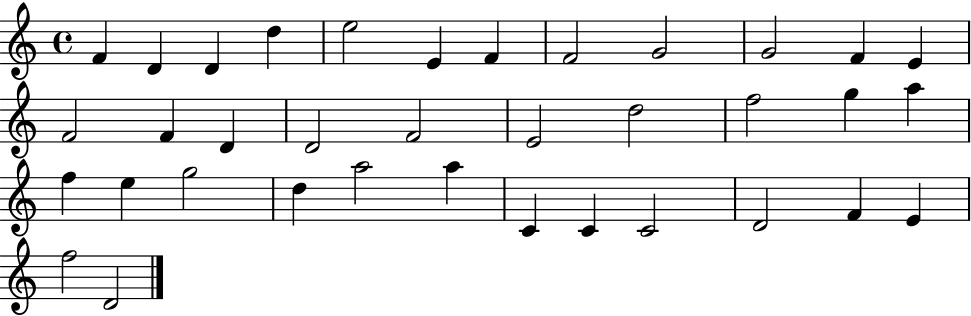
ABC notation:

X:1
T:
M:C
L:1/8
K:C
F2 D2 D2 d2 | e4 E2 F2 | F4 G4 | G4 F2 E2 |
F4 F2 D2 | D4 F4 | E4 d4 | f4 g2 a2 |
f2 e2 g4 | d2 a4 a2 | C2 C2 C4 | D4 F2 E2 |
f4 D4 |]